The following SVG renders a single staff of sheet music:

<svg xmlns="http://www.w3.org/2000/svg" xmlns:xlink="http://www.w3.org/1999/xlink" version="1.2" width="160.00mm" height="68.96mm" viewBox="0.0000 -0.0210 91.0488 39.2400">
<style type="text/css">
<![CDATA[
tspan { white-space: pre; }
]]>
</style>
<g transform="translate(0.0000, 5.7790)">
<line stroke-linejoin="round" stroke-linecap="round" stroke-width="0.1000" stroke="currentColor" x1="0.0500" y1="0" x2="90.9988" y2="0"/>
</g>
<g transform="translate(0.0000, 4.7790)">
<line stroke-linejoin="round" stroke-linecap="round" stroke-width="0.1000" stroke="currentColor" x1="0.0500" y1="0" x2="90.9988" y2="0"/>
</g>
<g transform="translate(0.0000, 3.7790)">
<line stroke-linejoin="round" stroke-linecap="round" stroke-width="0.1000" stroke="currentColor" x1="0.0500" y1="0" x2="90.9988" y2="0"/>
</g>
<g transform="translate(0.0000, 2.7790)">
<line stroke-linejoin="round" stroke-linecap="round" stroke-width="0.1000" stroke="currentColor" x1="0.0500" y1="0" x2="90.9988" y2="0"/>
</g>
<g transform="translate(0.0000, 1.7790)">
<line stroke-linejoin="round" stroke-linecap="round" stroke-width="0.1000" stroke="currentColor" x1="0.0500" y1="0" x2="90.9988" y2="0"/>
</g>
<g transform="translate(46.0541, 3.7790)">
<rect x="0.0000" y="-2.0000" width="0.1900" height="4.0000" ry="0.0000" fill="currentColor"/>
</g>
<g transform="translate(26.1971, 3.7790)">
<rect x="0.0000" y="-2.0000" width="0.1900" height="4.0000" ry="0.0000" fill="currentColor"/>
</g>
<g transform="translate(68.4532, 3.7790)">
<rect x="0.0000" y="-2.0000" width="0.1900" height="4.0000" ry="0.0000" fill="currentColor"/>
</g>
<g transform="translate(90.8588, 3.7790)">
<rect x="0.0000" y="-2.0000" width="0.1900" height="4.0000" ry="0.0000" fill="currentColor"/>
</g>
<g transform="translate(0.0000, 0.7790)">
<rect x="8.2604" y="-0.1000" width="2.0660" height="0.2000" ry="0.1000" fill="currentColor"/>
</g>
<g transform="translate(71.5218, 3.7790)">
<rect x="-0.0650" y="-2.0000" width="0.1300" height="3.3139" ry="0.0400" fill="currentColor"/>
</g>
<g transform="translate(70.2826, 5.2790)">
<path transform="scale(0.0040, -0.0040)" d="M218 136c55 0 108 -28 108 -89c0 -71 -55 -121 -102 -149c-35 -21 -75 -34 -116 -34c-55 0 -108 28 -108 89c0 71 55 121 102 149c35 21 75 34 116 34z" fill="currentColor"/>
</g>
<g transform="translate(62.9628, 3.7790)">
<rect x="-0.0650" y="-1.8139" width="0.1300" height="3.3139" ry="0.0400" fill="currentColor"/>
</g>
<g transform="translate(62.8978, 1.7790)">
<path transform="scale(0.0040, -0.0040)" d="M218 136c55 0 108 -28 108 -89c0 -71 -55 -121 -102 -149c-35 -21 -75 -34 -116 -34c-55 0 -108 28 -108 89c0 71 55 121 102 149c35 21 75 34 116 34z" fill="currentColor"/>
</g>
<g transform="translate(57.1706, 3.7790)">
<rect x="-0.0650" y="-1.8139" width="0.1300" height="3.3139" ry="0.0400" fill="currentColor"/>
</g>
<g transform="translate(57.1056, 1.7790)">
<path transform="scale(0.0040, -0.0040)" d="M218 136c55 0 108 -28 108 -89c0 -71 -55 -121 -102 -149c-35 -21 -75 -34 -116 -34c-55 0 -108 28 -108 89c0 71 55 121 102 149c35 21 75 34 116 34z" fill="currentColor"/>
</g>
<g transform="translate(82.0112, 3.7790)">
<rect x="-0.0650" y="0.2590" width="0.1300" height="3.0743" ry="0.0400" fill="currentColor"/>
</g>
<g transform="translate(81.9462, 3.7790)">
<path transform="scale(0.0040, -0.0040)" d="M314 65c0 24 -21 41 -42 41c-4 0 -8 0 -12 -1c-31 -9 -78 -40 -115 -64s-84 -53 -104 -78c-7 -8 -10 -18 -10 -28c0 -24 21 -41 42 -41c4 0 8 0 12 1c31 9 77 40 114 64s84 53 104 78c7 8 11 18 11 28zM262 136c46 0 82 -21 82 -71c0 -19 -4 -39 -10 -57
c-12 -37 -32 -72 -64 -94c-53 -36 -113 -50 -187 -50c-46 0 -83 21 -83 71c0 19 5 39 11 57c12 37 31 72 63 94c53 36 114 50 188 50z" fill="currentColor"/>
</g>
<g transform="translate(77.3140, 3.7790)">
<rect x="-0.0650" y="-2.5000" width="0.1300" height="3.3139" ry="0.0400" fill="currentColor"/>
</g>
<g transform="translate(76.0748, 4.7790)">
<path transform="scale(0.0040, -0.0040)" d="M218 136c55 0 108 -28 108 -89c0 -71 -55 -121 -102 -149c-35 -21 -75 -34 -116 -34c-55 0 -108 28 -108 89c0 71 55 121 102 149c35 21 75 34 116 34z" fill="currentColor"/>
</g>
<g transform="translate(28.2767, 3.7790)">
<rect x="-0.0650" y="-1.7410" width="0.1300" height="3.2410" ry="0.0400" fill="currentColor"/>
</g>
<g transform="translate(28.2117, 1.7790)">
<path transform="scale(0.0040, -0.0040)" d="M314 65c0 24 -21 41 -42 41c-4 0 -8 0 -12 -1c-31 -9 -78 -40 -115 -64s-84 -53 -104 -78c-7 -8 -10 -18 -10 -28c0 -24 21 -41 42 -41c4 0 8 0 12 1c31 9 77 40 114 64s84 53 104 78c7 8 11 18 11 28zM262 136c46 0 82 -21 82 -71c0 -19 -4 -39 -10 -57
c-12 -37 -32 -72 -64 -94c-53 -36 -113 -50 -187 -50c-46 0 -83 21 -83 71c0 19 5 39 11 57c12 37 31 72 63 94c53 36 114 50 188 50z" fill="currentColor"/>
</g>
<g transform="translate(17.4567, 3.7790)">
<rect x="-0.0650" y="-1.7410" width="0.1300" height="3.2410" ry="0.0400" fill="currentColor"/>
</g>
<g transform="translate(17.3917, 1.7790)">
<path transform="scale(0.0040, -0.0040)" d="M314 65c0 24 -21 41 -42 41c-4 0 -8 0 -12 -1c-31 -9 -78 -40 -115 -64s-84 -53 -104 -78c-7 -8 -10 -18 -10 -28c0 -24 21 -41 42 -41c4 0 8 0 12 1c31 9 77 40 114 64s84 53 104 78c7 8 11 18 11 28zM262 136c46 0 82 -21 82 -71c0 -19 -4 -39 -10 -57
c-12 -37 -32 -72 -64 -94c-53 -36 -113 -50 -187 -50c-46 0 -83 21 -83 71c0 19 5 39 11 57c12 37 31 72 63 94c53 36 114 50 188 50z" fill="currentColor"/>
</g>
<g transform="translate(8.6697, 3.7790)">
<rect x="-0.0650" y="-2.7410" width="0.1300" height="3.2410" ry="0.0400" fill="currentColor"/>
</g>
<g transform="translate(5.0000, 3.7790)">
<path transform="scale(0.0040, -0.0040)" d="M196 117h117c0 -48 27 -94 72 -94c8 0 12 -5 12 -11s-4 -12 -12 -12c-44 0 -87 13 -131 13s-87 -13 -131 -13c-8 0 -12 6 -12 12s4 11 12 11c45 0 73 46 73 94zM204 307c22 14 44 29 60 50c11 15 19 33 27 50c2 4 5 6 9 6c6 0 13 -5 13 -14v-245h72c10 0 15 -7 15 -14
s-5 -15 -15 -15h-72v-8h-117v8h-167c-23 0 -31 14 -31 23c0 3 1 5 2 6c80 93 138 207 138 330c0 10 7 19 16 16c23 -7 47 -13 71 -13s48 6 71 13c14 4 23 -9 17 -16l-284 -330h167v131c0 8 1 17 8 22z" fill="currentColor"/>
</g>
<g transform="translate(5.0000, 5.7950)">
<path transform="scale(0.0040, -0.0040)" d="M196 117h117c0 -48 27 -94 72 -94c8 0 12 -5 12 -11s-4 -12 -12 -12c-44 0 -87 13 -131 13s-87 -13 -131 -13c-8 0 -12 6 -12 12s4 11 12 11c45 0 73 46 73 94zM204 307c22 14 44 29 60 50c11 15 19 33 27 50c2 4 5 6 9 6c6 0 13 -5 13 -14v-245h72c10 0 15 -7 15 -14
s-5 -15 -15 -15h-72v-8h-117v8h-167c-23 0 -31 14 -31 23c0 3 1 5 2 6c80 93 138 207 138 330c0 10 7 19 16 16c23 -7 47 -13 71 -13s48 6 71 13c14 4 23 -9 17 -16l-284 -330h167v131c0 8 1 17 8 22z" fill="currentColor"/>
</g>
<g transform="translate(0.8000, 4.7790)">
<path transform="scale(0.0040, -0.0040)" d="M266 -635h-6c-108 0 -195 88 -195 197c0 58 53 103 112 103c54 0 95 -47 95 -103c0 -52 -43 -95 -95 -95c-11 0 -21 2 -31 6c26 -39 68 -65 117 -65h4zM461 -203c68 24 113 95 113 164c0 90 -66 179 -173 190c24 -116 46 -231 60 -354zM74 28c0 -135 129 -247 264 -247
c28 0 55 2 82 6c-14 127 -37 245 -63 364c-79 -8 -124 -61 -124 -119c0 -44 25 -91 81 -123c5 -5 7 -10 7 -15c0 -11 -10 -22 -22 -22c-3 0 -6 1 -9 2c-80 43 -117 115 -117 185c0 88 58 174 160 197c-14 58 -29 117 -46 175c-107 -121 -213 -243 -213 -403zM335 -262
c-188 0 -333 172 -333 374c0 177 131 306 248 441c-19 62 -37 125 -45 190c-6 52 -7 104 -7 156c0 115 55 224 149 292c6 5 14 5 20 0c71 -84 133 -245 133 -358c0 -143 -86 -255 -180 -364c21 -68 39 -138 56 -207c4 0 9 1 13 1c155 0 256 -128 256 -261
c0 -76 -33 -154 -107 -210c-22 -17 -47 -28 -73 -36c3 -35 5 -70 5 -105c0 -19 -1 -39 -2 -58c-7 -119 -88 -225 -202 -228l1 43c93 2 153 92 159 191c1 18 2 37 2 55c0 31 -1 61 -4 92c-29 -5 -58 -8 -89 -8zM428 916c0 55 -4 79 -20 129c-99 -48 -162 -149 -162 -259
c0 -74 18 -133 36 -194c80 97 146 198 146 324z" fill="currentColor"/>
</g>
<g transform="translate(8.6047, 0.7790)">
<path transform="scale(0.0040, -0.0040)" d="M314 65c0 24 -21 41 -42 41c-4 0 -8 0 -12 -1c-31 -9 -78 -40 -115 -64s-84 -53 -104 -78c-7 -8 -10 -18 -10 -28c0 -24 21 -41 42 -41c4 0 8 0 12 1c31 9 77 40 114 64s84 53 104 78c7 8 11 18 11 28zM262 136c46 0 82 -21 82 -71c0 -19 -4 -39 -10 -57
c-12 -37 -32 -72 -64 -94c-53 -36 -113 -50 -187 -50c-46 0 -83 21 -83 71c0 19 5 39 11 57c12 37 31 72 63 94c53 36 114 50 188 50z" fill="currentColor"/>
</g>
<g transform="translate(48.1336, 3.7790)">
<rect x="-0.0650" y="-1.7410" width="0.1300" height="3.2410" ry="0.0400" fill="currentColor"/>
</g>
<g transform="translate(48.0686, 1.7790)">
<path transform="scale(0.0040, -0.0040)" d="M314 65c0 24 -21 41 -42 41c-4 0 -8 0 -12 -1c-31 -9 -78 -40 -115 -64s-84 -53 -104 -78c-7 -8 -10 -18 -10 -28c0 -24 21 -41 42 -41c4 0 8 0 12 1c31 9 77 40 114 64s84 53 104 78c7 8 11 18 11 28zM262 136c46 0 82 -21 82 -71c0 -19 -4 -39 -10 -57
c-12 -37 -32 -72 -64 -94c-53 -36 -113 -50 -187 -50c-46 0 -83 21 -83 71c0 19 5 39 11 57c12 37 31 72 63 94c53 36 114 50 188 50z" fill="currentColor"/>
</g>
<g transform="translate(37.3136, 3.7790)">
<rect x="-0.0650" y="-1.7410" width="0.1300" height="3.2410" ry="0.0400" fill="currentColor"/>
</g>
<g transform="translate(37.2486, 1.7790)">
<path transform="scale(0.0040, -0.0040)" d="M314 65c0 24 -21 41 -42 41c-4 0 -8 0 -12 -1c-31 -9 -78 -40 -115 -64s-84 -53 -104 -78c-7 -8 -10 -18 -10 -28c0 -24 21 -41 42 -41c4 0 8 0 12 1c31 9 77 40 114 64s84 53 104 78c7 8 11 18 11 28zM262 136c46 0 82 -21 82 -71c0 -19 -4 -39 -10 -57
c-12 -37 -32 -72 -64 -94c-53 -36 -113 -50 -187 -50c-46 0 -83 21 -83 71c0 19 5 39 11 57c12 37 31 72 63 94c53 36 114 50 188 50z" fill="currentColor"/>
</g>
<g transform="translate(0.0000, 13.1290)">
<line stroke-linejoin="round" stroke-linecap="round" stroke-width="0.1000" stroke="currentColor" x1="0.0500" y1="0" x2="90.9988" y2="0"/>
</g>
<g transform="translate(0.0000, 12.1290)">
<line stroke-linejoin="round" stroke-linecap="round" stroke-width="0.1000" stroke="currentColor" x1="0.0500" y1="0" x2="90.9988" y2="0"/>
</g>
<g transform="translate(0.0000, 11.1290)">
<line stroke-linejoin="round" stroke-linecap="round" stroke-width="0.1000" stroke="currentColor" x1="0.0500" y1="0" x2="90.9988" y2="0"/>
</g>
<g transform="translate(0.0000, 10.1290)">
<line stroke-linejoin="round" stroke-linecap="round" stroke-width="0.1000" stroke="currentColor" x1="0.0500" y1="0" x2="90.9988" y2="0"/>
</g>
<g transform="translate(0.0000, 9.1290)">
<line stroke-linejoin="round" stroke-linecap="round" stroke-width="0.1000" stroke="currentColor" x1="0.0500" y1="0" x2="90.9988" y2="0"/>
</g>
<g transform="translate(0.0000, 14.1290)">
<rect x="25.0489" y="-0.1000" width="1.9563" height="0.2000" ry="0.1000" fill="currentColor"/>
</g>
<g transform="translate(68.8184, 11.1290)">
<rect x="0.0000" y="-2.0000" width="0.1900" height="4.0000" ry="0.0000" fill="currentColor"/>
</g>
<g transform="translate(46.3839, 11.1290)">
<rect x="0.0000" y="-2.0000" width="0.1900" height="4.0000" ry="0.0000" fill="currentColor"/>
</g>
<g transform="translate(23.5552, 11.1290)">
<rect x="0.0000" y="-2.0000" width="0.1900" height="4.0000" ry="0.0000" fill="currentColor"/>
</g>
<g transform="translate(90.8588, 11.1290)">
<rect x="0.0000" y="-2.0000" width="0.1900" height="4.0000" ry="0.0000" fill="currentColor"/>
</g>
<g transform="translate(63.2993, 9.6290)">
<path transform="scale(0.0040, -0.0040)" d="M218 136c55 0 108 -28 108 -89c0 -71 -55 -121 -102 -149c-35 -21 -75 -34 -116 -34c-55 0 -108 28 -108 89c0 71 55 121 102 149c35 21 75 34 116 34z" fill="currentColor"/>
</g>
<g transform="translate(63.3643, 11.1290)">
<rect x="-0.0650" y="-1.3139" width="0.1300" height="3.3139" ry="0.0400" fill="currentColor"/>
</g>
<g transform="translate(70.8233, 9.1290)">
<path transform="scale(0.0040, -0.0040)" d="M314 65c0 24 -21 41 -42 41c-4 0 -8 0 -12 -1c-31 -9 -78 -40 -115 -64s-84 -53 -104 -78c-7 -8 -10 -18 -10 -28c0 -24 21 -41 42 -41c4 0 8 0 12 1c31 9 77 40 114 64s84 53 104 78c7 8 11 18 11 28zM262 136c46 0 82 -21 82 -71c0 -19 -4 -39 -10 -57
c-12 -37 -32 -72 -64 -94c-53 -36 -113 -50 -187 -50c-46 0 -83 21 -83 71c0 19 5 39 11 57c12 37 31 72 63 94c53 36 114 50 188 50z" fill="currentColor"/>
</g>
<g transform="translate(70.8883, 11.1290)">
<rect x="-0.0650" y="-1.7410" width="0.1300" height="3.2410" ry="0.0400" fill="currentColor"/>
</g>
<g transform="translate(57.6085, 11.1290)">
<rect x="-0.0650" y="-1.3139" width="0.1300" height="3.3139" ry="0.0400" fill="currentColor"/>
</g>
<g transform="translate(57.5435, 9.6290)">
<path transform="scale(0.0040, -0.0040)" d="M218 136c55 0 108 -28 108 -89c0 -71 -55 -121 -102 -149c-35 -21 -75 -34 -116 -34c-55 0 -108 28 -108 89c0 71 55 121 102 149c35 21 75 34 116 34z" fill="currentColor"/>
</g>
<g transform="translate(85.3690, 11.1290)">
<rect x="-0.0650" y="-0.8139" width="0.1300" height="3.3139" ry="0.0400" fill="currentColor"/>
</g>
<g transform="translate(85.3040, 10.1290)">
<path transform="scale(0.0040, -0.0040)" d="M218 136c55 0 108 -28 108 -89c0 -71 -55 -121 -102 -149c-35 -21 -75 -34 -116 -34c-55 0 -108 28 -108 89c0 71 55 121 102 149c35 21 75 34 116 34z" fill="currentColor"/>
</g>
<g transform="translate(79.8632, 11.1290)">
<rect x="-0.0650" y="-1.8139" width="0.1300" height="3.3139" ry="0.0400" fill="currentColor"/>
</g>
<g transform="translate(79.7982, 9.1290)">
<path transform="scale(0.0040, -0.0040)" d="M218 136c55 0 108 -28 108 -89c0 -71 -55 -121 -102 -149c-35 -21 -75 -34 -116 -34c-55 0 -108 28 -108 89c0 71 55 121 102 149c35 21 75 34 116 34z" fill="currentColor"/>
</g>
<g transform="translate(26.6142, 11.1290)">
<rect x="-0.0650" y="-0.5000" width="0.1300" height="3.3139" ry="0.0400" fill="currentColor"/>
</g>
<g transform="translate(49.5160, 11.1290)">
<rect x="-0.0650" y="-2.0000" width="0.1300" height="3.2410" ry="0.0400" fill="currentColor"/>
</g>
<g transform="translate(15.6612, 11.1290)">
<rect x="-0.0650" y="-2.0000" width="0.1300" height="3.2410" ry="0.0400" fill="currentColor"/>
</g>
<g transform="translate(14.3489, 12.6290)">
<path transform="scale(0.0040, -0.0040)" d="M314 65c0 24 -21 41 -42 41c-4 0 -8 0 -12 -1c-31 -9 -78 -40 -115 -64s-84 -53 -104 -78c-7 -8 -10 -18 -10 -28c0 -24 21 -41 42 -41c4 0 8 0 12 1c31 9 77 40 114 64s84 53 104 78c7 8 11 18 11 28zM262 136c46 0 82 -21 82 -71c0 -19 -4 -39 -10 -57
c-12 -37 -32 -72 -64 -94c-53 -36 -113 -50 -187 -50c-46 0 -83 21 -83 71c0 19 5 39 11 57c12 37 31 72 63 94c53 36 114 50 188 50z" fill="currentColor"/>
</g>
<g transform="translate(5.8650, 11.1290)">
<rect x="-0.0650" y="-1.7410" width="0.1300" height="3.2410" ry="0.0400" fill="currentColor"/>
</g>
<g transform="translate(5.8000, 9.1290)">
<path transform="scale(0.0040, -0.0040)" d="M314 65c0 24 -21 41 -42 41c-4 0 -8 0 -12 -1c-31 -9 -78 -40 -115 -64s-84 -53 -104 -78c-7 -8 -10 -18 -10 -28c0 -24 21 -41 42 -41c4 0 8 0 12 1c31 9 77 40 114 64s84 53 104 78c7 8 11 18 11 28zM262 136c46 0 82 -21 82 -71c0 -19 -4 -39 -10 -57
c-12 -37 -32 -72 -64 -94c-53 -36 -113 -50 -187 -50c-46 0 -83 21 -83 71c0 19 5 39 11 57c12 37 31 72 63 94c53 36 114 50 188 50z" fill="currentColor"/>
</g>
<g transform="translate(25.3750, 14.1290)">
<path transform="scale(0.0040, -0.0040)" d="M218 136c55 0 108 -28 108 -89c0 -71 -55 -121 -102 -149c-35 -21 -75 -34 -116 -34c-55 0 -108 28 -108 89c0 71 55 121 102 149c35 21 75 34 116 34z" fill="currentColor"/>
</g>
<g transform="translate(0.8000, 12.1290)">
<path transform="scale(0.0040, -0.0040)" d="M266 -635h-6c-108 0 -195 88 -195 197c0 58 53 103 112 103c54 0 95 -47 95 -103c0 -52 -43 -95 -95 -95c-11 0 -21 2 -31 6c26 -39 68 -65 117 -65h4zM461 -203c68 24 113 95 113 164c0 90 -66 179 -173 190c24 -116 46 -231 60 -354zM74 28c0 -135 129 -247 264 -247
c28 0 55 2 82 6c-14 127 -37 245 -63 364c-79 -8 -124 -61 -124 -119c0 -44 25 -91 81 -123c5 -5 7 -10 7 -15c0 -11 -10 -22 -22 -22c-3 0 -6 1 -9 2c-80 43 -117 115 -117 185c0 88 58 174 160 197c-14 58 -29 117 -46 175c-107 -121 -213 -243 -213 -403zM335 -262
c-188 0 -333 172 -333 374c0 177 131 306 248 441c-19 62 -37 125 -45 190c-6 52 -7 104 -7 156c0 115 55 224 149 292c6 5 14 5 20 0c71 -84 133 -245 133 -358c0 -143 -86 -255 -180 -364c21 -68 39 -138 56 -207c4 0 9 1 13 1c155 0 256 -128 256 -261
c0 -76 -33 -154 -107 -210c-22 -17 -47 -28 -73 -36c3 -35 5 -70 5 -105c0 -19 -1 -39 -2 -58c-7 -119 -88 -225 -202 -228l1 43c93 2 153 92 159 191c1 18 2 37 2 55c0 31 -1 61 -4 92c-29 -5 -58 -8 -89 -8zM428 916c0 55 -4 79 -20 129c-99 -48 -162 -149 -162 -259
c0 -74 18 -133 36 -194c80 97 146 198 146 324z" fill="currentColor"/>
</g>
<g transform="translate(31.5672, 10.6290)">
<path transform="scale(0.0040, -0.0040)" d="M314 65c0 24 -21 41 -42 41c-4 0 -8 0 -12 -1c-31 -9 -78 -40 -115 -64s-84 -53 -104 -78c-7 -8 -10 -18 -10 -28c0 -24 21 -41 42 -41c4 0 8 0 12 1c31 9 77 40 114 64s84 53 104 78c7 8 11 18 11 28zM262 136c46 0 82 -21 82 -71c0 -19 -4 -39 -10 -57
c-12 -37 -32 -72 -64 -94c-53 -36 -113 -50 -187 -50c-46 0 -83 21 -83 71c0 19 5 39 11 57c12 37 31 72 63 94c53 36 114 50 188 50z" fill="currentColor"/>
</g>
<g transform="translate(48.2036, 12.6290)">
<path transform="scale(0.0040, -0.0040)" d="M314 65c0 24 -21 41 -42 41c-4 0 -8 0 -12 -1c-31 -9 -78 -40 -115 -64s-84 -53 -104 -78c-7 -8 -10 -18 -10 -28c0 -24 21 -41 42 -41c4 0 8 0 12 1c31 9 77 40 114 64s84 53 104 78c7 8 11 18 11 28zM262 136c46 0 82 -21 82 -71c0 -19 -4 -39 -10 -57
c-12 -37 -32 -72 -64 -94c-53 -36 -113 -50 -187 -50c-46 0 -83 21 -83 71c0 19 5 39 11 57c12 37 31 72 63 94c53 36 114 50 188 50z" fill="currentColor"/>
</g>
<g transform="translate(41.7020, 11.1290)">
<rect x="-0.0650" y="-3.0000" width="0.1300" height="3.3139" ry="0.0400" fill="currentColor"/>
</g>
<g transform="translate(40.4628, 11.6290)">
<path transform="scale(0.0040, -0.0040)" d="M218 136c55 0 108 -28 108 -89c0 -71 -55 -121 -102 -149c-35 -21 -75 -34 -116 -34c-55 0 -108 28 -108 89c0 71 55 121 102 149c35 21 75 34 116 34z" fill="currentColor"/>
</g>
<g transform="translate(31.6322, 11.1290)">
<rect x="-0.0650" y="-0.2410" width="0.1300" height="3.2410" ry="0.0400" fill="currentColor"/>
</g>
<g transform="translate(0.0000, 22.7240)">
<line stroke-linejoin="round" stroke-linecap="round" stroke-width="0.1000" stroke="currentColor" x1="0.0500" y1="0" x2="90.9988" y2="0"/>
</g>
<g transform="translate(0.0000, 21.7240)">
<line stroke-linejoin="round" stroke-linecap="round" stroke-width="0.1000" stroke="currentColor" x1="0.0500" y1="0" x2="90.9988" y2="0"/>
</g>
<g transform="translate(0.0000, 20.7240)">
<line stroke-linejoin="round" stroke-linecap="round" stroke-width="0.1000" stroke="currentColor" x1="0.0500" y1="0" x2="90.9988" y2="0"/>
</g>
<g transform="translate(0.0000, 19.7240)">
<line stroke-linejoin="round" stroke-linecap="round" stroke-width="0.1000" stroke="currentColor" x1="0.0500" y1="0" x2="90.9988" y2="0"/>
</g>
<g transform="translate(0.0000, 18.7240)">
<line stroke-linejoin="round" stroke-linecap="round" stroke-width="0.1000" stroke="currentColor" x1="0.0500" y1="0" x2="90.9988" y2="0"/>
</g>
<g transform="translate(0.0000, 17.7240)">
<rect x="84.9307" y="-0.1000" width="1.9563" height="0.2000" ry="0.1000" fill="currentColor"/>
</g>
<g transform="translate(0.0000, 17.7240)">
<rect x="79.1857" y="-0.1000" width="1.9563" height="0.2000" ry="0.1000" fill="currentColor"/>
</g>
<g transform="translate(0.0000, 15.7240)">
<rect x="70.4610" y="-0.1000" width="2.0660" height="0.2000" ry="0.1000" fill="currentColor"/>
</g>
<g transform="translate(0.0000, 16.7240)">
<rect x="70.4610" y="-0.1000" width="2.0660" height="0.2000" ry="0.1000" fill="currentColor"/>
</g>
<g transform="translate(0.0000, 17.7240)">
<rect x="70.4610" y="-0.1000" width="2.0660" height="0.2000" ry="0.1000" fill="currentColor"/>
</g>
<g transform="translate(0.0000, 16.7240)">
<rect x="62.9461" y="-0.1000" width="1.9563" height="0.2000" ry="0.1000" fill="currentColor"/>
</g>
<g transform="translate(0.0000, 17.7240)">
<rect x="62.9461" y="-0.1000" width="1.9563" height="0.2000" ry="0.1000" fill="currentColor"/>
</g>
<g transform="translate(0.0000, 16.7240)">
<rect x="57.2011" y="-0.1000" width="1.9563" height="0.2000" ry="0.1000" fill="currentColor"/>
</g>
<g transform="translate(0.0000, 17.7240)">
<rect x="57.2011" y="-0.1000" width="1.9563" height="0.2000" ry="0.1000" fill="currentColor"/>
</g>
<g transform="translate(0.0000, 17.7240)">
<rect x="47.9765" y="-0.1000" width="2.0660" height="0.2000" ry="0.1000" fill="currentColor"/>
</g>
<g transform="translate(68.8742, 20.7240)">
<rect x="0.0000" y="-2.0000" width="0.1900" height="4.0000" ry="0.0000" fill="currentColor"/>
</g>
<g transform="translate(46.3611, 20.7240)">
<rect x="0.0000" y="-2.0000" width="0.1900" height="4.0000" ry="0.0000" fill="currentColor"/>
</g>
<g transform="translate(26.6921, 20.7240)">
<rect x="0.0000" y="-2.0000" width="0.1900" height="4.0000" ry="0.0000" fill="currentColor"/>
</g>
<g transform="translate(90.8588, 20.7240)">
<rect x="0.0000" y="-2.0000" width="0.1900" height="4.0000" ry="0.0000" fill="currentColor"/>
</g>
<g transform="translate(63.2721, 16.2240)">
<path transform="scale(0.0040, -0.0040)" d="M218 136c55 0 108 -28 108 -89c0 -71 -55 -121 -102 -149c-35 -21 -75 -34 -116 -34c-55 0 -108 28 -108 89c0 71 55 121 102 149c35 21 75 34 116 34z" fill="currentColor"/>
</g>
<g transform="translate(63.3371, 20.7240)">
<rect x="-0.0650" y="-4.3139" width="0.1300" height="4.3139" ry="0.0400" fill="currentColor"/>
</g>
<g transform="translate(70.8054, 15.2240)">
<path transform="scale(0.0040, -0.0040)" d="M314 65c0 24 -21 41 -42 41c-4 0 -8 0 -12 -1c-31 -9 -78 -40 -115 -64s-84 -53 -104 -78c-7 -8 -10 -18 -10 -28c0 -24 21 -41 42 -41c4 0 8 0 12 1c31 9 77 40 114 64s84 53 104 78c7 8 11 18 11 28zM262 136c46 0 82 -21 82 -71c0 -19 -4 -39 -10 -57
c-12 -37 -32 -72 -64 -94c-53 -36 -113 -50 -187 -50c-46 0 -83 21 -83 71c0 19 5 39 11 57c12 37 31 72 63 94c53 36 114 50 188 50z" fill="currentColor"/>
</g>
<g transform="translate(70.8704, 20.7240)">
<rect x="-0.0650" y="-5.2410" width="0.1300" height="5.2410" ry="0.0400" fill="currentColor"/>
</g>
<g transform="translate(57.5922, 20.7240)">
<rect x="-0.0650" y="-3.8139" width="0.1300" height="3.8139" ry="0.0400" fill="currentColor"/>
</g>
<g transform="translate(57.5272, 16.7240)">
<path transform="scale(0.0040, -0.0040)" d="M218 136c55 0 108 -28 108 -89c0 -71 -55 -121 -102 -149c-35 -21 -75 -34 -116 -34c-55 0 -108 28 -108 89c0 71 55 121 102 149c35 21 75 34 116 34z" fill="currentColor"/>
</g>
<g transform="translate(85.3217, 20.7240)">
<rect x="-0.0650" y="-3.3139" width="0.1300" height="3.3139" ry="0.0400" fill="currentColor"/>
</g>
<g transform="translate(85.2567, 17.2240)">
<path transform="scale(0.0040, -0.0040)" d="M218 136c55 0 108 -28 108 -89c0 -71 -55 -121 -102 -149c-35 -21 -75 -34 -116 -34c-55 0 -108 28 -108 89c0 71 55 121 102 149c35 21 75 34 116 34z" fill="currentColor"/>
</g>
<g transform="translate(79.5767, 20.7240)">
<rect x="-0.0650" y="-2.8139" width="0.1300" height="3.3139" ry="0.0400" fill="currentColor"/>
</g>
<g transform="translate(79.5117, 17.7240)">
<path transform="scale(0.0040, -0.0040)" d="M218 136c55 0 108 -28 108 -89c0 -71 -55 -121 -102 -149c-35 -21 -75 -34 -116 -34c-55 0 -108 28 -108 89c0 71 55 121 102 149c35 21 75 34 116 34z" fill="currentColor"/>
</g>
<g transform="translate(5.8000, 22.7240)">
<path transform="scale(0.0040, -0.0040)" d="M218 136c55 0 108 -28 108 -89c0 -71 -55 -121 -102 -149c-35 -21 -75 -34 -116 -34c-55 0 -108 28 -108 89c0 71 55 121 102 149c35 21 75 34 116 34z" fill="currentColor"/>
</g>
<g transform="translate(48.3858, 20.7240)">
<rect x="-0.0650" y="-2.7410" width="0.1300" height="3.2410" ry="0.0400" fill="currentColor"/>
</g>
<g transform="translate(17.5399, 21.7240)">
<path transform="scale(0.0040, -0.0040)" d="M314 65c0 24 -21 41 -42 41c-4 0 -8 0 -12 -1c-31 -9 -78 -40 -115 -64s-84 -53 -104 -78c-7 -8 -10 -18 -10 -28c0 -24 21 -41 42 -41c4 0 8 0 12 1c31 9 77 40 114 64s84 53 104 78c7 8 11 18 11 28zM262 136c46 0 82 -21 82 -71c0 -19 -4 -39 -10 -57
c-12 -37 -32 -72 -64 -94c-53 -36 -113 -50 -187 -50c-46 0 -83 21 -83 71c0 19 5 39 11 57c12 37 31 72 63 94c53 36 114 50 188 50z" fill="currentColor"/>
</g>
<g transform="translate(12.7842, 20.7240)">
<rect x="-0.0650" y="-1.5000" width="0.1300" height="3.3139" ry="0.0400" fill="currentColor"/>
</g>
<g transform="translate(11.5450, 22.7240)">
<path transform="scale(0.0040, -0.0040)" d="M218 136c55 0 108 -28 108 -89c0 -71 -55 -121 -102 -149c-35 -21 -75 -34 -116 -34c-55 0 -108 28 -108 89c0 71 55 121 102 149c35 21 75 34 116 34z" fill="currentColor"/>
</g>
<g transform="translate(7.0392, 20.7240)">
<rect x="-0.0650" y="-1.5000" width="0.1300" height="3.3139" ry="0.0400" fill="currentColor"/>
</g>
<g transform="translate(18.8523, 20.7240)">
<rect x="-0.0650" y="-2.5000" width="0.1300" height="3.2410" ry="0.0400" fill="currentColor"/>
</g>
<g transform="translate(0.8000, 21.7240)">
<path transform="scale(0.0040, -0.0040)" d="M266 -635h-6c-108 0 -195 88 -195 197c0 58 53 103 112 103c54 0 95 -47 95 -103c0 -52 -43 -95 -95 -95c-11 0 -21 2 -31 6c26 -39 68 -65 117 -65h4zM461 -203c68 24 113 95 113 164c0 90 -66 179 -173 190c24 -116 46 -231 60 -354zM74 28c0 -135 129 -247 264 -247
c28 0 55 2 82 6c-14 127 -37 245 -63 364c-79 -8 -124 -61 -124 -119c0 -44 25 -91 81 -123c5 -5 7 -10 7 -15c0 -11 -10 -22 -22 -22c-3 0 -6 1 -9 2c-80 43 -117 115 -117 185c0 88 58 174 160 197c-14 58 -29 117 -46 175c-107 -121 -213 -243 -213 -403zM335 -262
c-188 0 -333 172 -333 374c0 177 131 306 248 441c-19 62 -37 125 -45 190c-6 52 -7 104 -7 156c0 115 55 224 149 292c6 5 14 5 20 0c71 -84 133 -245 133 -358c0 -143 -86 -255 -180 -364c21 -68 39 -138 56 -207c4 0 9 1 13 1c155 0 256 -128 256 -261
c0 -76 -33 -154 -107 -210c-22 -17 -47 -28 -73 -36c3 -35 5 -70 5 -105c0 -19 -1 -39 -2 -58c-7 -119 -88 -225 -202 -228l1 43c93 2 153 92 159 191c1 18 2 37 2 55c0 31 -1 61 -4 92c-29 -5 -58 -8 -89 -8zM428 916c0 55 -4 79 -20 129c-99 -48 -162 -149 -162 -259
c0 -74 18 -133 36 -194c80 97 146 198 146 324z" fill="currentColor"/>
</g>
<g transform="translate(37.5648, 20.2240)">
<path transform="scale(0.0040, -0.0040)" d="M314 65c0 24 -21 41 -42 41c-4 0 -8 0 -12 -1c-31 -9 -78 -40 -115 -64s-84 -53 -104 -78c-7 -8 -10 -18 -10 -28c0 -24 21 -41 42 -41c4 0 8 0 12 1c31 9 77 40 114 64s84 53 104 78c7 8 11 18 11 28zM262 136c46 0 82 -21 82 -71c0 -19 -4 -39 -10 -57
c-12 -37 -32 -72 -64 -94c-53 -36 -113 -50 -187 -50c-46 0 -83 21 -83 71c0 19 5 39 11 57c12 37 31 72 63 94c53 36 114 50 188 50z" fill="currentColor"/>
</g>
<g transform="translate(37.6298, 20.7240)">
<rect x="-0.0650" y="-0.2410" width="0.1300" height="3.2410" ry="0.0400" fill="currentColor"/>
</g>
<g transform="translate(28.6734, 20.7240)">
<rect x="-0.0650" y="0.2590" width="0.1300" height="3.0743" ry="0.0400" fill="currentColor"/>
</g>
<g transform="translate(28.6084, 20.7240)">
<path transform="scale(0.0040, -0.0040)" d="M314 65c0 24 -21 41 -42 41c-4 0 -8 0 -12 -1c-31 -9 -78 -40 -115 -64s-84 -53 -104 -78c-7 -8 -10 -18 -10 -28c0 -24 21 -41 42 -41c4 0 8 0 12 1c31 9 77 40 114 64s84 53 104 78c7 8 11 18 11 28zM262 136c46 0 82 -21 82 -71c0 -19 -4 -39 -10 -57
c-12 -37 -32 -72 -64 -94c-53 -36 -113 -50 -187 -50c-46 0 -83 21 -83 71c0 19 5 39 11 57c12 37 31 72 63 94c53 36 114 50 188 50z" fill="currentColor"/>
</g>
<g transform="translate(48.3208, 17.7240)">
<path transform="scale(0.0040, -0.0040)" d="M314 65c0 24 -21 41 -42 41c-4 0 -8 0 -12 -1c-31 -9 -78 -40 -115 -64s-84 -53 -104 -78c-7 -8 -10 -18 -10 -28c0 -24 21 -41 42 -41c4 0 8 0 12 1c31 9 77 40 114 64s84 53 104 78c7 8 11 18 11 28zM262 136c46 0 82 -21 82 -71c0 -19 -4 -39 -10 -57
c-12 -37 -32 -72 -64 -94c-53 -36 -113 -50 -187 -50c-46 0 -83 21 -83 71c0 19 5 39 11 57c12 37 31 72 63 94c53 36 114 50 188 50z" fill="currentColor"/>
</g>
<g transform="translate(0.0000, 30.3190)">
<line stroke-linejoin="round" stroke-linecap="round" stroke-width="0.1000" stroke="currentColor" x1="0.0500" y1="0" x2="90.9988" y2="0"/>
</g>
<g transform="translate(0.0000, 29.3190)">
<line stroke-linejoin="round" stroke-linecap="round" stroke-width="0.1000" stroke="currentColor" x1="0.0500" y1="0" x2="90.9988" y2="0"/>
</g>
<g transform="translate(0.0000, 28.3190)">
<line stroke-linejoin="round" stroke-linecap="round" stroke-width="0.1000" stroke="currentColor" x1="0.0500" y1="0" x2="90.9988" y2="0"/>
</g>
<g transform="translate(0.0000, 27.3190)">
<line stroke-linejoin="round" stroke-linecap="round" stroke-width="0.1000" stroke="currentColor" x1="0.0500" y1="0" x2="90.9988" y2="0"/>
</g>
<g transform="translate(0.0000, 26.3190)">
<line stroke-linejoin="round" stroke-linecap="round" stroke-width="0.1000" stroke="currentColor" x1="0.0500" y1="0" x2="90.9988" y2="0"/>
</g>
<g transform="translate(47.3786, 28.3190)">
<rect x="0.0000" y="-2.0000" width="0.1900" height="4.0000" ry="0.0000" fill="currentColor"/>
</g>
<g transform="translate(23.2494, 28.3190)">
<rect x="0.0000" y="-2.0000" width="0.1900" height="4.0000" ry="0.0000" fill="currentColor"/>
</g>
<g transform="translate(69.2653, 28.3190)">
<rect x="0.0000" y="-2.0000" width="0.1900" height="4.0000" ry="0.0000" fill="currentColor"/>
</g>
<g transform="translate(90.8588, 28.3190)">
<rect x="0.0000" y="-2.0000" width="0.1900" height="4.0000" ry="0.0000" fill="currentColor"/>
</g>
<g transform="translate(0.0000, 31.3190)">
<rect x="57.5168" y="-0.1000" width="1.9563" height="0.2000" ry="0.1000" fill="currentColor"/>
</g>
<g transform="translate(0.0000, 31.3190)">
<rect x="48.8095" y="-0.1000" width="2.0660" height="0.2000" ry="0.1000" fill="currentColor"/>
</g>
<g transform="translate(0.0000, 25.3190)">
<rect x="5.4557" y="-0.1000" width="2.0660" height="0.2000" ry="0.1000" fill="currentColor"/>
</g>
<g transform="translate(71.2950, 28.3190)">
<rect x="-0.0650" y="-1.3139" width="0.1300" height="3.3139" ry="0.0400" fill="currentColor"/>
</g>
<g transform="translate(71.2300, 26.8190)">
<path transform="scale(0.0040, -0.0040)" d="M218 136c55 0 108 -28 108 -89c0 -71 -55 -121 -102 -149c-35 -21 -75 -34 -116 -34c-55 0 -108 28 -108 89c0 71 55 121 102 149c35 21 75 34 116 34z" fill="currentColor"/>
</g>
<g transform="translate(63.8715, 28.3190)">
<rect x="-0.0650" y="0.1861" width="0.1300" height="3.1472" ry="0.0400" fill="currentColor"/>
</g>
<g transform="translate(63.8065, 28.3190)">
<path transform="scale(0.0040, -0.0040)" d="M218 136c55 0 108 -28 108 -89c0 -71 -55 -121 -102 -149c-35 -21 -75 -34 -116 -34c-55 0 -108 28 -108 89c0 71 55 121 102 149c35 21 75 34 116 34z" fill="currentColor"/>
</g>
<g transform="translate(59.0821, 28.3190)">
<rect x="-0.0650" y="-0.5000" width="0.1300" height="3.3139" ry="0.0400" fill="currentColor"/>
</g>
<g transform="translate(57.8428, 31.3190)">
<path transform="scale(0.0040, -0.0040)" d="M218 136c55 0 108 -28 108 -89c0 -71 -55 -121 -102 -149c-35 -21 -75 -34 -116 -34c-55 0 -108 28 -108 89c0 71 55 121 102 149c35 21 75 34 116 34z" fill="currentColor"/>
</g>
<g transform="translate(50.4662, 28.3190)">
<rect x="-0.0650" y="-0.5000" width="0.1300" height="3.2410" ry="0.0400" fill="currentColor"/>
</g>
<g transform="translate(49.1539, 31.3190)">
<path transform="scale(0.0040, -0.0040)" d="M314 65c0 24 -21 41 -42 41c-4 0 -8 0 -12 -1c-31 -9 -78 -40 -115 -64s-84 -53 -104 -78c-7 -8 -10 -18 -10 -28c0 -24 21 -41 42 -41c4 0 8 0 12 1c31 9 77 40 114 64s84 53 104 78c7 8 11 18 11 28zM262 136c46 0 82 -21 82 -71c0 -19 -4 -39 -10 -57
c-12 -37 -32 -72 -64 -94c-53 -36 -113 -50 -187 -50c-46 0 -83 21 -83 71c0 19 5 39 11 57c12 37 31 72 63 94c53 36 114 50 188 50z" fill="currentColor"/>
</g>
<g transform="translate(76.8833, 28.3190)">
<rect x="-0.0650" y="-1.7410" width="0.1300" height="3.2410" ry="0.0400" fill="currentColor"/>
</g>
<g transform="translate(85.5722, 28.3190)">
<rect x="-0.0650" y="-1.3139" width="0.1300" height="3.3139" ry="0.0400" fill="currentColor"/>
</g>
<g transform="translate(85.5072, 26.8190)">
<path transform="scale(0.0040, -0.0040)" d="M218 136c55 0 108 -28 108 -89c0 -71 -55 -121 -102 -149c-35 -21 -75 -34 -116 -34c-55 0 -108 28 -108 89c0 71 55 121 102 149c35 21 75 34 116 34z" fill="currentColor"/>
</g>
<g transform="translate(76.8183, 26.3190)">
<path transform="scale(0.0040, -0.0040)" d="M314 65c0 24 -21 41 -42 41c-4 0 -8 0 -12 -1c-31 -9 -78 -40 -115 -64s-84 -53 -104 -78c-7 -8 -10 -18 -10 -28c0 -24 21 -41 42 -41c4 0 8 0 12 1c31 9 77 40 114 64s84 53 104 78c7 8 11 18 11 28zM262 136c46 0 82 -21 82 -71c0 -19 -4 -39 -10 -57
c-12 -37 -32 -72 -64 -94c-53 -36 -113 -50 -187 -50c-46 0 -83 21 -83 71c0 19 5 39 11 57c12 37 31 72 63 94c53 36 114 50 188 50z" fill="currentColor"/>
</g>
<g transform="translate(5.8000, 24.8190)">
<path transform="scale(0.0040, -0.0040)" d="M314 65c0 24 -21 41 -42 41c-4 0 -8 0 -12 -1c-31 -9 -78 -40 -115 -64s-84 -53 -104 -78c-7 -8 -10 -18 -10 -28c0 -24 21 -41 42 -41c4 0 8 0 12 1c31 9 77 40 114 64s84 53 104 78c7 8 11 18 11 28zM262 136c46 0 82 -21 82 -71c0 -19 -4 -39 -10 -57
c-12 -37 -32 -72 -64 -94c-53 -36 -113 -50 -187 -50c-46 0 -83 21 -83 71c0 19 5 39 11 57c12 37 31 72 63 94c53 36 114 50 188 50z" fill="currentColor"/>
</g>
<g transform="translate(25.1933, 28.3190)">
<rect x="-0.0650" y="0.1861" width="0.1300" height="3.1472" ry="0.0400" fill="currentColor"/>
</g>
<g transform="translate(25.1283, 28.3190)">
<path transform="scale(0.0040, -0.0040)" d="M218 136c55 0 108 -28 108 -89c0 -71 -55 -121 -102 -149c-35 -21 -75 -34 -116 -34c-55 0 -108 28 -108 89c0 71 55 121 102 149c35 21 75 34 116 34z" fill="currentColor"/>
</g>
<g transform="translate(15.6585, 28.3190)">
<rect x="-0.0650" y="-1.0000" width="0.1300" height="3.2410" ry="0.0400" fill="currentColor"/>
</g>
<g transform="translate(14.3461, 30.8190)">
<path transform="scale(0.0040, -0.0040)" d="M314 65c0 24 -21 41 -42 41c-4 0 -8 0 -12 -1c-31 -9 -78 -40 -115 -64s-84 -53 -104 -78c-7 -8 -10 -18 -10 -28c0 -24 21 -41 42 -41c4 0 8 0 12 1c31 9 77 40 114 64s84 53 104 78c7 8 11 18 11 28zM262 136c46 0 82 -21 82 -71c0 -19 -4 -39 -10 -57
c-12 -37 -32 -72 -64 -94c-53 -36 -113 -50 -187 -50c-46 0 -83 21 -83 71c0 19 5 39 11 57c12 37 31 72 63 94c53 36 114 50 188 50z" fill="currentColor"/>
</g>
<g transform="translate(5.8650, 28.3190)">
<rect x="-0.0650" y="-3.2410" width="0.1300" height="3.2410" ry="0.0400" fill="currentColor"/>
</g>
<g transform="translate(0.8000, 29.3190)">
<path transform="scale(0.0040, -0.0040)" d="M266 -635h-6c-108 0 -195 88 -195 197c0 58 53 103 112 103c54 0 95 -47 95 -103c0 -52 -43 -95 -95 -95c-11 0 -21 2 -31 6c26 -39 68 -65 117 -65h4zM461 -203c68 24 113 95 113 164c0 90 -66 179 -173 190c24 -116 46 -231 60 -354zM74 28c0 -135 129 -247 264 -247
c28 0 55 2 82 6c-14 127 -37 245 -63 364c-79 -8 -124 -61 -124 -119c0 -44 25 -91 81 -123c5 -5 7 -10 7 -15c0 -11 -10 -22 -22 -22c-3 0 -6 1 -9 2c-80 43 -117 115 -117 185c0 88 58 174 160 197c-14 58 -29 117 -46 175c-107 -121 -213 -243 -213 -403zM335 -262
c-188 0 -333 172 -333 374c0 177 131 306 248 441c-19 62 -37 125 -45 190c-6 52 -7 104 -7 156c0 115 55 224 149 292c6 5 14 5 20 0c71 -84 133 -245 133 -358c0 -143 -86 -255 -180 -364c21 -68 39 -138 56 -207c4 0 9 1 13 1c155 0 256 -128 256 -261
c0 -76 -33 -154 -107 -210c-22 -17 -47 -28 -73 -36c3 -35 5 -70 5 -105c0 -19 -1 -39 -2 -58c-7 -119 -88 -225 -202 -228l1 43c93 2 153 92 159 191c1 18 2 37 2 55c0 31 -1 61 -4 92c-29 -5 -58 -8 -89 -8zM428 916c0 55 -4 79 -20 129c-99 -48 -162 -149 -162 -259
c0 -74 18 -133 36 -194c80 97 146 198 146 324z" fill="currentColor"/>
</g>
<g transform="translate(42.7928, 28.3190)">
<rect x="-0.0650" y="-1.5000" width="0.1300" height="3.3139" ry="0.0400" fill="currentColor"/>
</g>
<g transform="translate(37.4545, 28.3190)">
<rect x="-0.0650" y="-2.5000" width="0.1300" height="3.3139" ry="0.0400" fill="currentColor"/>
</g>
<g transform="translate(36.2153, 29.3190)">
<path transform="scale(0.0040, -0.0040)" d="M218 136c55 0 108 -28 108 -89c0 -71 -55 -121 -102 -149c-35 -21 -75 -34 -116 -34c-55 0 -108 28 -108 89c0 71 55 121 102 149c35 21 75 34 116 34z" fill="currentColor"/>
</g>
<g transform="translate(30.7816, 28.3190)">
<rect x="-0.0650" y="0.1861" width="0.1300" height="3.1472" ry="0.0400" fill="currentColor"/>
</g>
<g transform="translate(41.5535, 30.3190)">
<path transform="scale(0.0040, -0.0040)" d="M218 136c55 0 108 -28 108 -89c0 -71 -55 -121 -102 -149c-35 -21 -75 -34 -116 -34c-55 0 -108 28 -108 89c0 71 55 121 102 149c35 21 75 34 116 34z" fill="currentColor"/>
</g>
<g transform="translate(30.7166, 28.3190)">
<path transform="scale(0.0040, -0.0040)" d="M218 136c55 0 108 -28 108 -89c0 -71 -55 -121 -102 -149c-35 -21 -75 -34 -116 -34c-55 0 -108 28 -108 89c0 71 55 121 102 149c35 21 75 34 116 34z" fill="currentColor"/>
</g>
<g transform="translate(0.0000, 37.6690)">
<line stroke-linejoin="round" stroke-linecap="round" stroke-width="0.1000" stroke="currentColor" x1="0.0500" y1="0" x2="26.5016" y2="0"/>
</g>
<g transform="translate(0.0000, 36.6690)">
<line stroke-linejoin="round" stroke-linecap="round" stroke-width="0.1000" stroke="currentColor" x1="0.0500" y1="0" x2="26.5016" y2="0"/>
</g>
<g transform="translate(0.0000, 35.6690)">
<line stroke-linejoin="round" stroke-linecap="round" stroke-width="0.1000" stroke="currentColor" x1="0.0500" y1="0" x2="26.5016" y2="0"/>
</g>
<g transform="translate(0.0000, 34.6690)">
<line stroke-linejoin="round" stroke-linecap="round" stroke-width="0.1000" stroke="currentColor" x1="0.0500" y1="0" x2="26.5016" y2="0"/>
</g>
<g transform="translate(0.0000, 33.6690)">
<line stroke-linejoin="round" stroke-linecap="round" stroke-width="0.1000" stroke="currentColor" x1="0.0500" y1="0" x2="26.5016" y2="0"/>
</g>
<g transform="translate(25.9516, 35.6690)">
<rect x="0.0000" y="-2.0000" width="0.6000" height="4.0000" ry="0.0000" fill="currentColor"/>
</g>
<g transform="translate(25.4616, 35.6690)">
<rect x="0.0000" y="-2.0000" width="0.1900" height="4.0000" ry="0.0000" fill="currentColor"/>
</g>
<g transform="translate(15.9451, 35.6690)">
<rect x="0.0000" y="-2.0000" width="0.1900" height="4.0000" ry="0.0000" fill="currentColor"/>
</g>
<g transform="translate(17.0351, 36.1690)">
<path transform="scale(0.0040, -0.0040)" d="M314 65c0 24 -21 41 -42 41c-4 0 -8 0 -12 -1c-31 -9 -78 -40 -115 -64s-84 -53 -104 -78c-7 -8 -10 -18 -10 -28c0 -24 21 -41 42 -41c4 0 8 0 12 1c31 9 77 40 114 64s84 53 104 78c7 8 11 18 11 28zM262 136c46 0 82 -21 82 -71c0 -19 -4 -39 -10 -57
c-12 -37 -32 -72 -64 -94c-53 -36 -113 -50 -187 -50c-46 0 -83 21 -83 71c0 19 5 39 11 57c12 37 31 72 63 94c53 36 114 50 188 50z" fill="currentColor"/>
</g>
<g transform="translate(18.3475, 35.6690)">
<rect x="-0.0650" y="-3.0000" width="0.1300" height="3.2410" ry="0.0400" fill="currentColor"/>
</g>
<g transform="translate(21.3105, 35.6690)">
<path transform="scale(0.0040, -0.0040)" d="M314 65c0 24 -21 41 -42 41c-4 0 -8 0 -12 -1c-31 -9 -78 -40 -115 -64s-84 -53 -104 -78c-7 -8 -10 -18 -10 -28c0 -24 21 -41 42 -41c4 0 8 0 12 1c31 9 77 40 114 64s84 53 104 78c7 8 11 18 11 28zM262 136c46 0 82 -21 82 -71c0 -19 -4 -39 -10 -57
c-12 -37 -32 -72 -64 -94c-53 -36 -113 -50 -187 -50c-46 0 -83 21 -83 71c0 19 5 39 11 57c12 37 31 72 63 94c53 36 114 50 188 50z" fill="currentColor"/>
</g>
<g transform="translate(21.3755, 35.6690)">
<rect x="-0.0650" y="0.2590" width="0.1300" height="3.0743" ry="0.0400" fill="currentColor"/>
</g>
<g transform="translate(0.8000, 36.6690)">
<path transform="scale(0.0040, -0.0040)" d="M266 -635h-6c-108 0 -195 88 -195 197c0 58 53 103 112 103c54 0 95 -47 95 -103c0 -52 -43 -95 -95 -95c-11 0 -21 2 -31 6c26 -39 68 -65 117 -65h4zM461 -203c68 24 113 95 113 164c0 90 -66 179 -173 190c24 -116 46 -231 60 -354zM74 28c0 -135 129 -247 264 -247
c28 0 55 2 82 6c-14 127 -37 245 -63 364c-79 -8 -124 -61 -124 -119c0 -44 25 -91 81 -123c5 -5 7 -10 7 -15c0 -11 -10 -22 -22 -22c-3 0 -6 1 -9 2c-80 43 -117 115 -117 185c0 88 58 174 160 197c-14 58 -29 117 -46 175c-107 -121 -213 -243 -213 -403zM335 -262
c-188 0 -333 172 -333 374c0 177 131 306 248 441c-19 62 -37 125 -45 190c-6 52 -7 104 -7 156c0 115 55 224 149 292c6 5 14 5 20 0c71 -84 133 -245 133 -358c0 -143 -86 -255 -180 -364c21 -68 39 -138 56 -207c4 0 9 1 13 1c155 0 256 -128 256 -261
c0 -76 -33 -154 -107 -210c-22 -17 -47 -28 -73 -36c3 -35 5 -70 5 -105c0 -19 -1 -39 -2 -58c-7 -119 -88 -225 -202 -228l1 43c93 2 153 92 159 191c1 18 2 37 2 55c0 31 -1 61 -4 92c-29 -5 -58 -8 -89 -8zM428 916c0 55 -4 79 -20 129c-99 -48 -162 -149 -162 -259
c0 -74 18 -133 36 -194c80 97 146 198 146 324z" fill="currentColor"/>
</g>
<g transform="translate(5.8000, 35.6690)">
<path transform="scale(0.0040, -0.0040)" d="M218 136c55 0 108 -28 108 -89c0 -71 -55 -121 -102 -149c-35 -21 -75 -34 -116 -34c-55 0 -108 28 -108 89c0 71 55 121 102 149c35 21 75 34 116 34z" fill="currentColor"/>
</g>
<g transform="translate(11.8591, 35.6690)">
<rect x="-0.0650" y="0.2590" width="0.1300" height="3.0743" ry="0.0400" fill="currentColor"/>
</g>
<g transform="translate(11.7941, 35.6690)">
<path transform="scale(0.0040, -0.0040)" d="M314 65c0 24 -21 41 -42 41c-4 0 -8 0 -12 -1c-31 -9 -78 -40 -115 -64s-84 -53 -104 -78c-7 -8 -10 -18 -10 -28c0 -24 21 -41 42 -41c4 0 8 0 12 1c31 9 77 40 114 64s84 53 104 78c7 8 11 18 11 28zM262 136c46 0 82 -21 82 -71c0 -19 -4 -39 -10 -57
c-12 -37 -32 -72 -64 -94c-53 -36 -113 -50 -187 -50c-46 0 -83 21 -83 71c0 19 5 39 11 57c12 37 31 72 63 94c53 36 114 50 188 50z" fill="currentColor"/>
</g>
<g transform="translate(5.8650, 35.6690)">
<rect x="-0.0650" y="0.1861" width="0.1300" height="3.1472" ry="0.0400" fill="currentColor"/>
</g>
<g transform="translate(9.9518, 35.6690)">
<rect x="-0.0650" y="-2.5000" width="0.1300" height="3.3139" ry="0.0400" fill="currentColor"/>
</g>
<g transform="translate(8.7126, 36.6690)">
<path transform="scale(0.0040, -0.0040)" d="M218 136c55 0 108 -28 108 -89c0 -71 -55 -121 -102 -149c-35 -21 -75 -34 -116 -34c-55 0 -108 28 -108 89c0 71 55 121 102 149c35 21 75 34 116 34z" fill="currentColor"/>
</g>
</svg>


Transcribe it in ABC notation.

X:1
T:
M:4/4
L:1/8
K:C
a4 f4 | f4 f4 | f4 f2 f2 | F2 G2 B4 |
f4 F4 | C2 c4 A2 | F4 e2 e2 | f4 f2 d2 |
E2 E2 G4 | B4 c4 | a4 c'2 d'2 | f'4 a2 b2 |
b4 D4 | B2 B2 G2 E2 | C4 C2 B2 | e2 f4 e2 |
B2 G2 B4 | A4 B4 |]